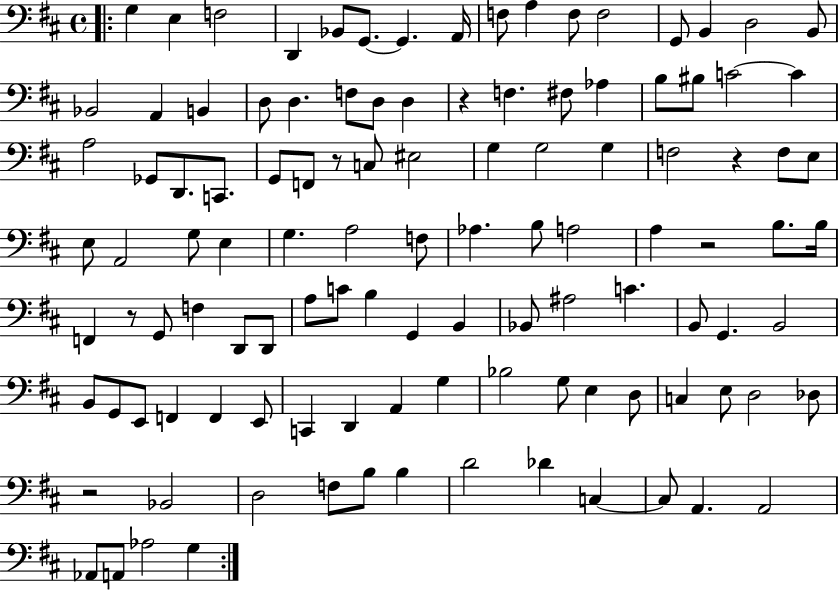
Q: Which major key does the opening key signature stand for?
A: D major